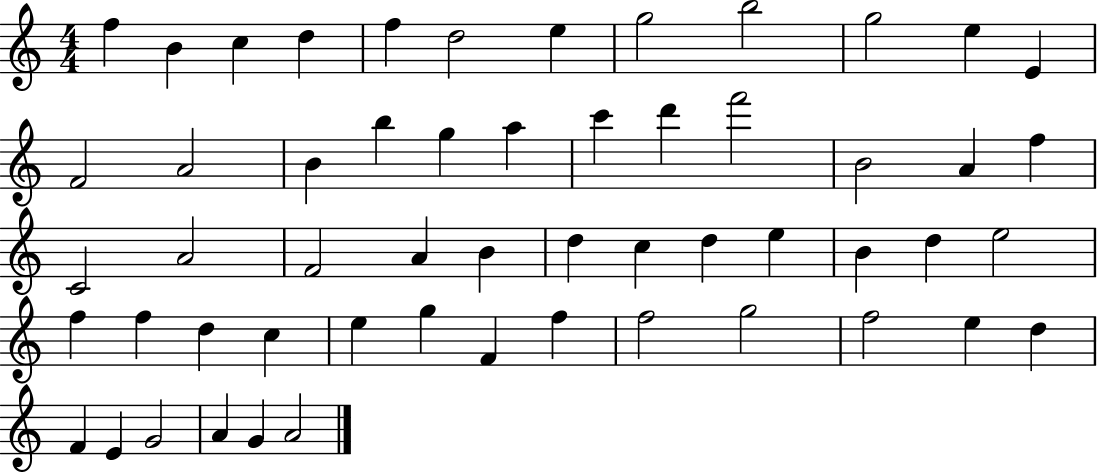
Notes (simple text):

F5/q B4/q C5/q D5/q F5/q D5/h E5/q G5/h B5/h G5/h E5/q E4/q F4/h A4/h B4/q B5/q G5/q A5/q C6/q D6/q F6/h B4/h A4/q F5/q C4/h A4/h F4/h A4/q B4/q D5/q C5/q D5/q E5/q B4/q D5/q E5/h F5/q F5/q D5/q C5/q E5/q G5/q F4/q F5/q F5/h G5/h F5/h E5/q D5/q F4/q E4/q G4/h A4/q G4/q A4/h